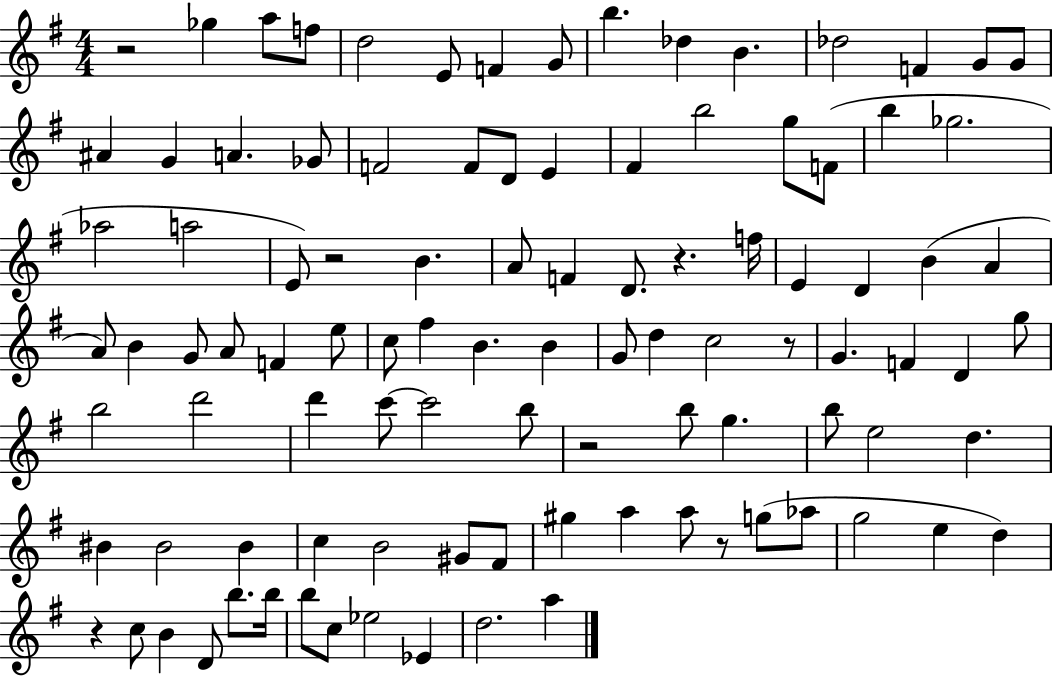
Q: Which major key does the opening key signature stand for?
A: G major